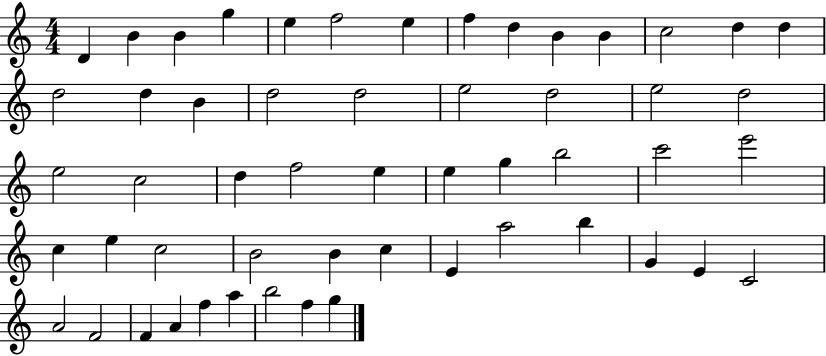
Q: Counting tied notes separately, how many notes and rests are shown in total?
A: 54